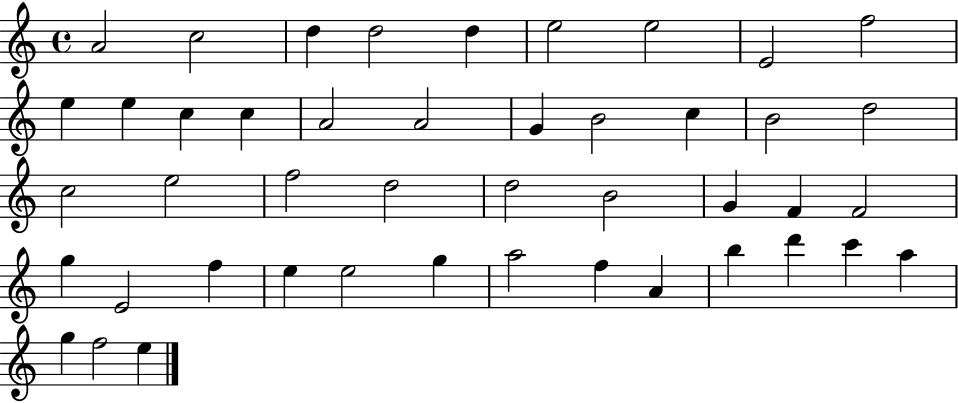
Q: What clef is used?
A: treble